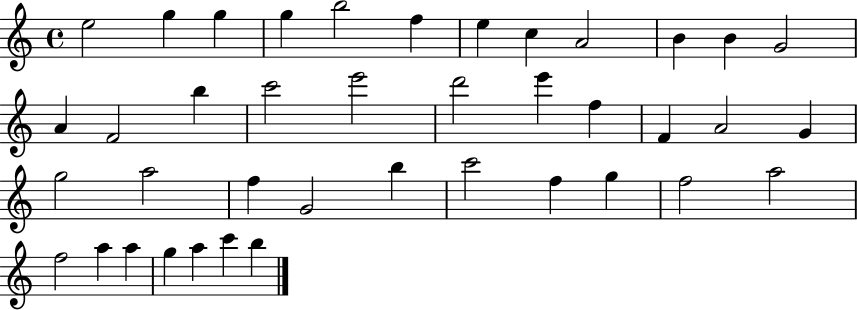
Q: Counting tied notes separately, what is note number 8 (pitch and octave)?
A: C5